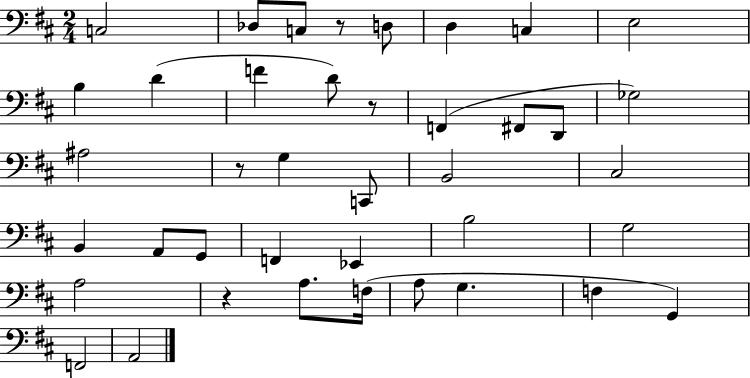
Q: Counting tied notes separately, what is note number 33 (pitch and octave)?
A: F3